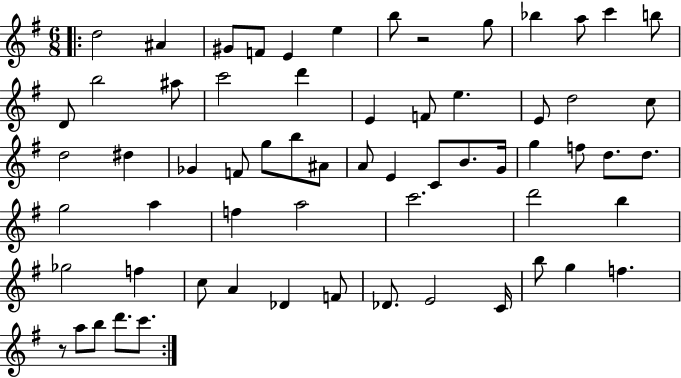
X:1
T:
M:6/8
L:1/8
K:G
|: d4 ^A2 | ^G =F E2 e2 | b z4 g | _b2 a c'2 =b |
D b4 ^a | c'4 d'2 | E2 =F e3 | E d4 c |
d4 ^d2 | _G2 =F =g b ^A | A E2 C B3/2 G/2 | g2 =f d3/2 d3/2 |
g4 a2 | =f2 a4 | c'6 | d'4 b2 |
_g4 =f2 | c A2 _D2 =F | _D3/2 E4 C/2 | b g2 =f3 |
z a b d'3/2 c'3/2 :|